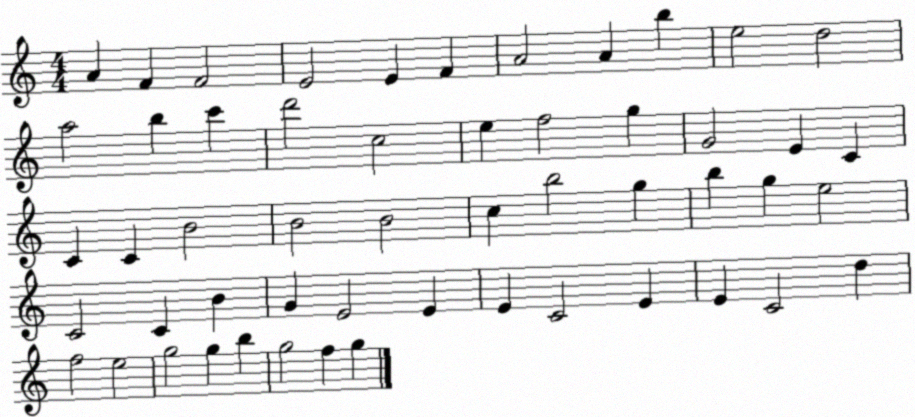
X:1
T:
M:4/4
L:1/8
K:C
A2 F2 F4 | E4 E2 F2 | A4 A2 b2 | e4 d4 |
a4 b2 c'2 | d'4 c4 | e2 f4 g2 | G4 E2 C2 |
C2 C2 B4 | B4 B4 | c2 b4 g2 | b2 g2 e4 |
C4 C2 B2 | G2 E4 E2 | E2 C4 E2 | E2 C4 d2 |
f4 e4 | g4 g2 b2 | g4 f2 g2 |]